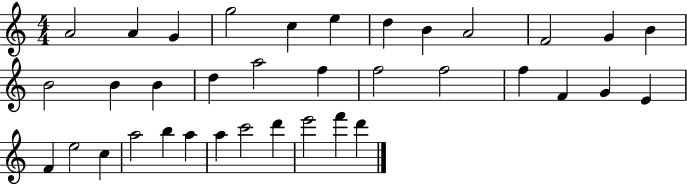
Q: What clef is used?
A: treble